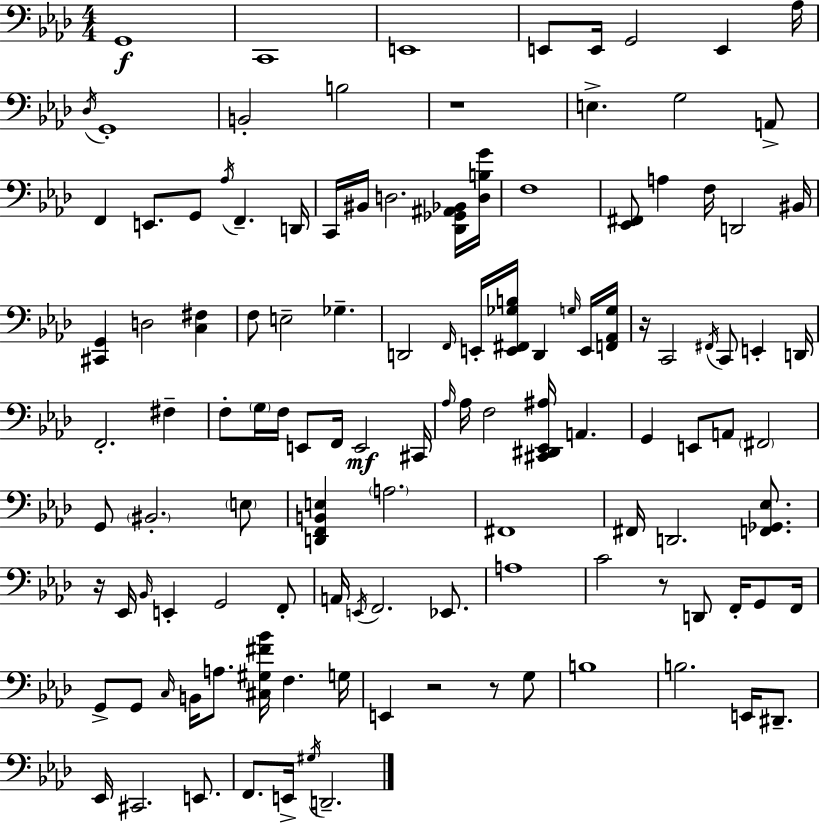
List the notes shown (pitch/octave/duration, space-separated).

G2/w C2/w E2/w E2/e E2/s G2/h E2/q Ab3/s {Db3/s} G2/w B2/h B3/h R/w E3/q. G3/h A2/e F2/q E2/e. G2/e {Ab3/s} F2/q. D2/s C2/s B#2/s D3/h. [Db2,Gb2,A#2,Bb2]/s [D3,B3,G4]/s F3/w [Eb2,F#2]/e A3/q F3/s D2/h B#2/s [C#2,G2]/q D3/h [C3,F#3]/q F3/e E3/h Gb3/q. D2/h {F2/s} E2/s [E2,F#2,Gb3,B3]/s D2/q {G3/s} E2/s [F2,Ab2,G3]/s R/s C2/h {F#2/s} C2/e E2/q D2/s F2/h. F#3/q F3/e G3/s F3/s E2/e F2/s E2/h C#2/s {Ab3/s} Ab3/s F3/h [C#2,D#2,Eb2,A#3]/s A2/q. G2/q E2/e A2/e F#2/h G2/e B#2/h. E3/e [D2,F2,B2,E3]/q A3/h. F#2/w F#2/s D2/h. [F2,Gb2,Eb3]/e. R/s Eb2/s {Bb2/s} E2/q G2/h F2/e A2/s {E2/s} F2/h. Eb2/e. A3/w C4/h R/e D2/e F2/s G2/e F2/s G2/e G2/e {C3/s} B2/s A3/e. [C#3,G#3,F#4,Bb4]/s F3/q. G3/s E2/q R/h R/e G3/e B3/w B3/h. E2/s D#2/e. Eb2/s C#2/h. E2/e. F2/e. E2/s {G#3/s} D2/h.